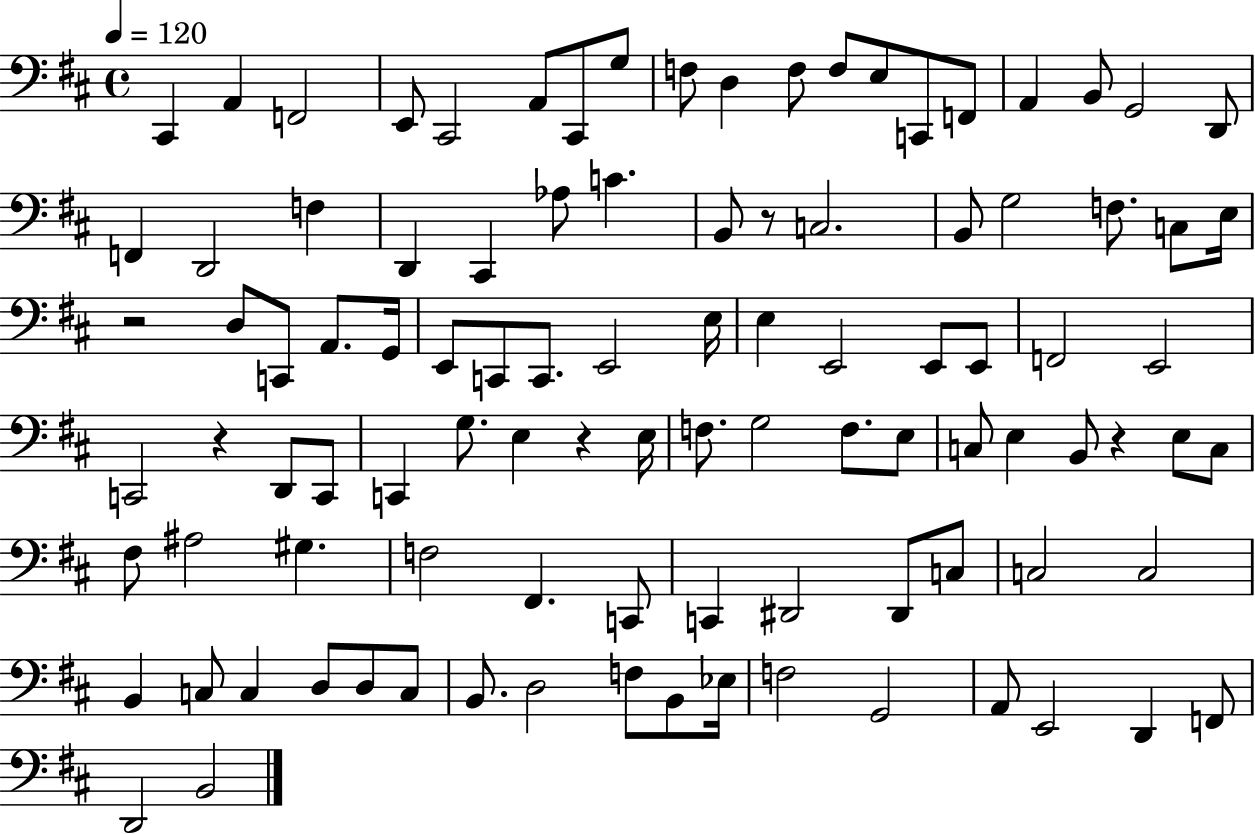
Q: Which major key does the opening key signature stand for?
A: D major